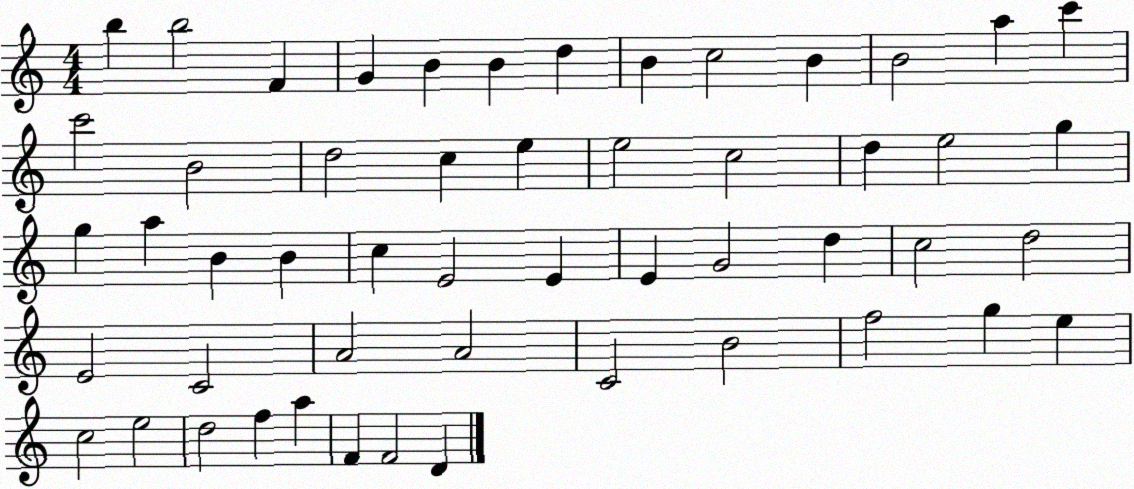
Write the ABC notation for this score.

X:1
T:
M:4/4
L:1/8
K:C
b2 b4 F2 | G2 B2 B2 d2 | B2 c4 B2 | B4 a2 c'2 |
c'4 B4 | d4 c2 e2 | e4 c4 | d2 e4 g2 |
g2 a2 B2 B2 | c2 E4 E2 | E2 G4 d2 | c4 d4 |
E4 C4 | A4 A4 | C4 B4 | f4 g2 e2 |
c4 e4 | d4 f2 a2 | F2 F4 D2 |]